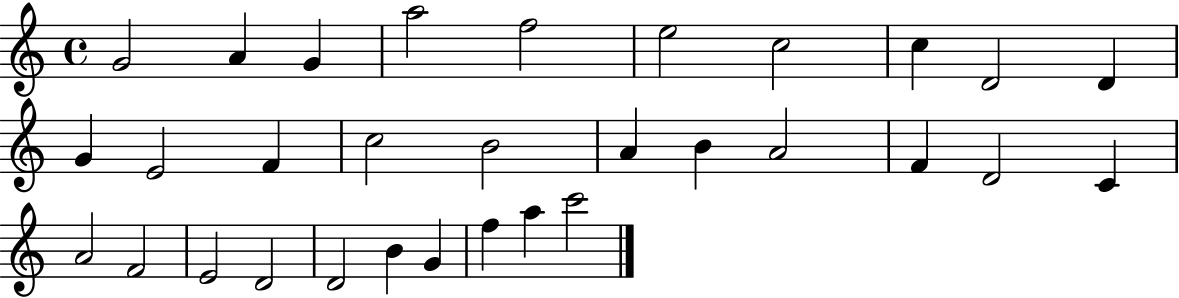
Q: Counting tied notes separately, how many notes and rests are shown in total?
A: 31